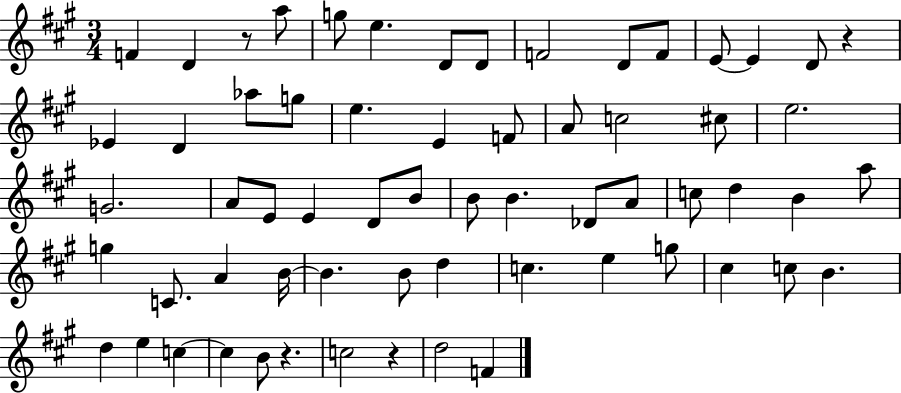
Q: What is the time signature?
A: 3/4